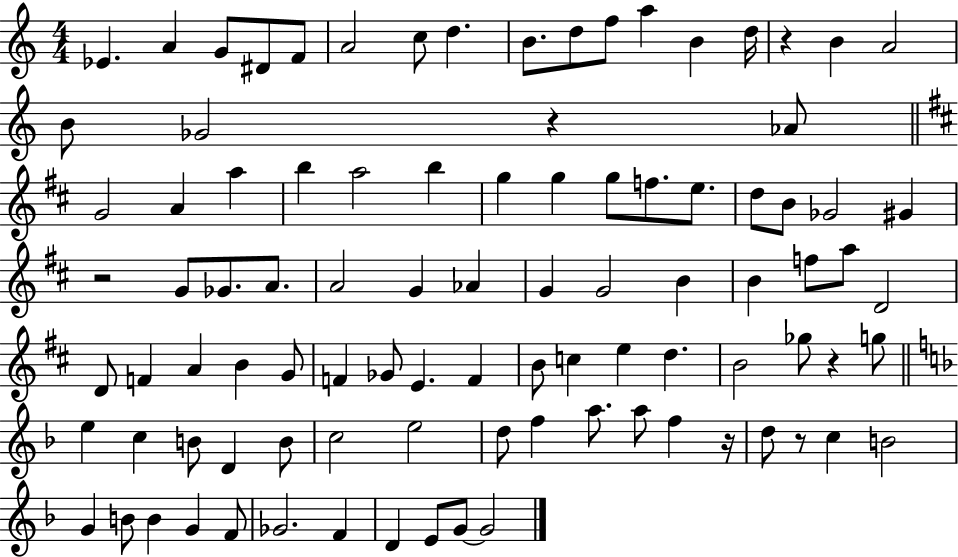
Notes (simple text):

Eb4/q. A4/q G4/e D#4/e F4/e A4/h C5/e D5/q. B4/e. D5/e F5/e A5/q B4/q D5/s R/q B4/q A4/h B4/e Gb4/h R/q Ab4/e G4/h A4/q A5/q B5/q A5/h B5/q G5/q G5/q G5/e F5/e. E5/e. D5/e B4/e Gb4/h G#4/q R/h G4/e Gb4/e. A4/e. A4/h G4/q Ab4/q G4/q G4/h B4/q B4/q F5/e A5/e D4/h D4/e F4/q A4/q B4/q G4/e F4/q Gb4/e E4/q. F4/q B4/e C5/q E5/q D5/q. B4/h Gb5/e R/q G5/e E5/q C5/q B4/e D4/q B4/e C5/h E5/h D5/e F5/q A5/e. A5/e F5/q R/s D5/e R/e C5/q B4/h G4/q B4/e B4/q G4/q F4/e Gb4/h. F4/q D4/q E4/e G4/e G4/h